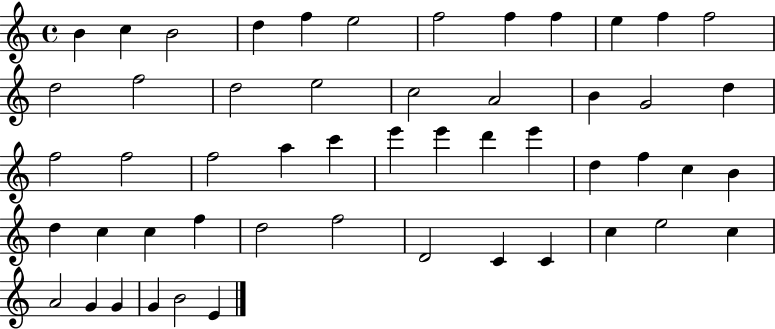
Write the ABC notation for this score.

X:1
T:
M:C
L:1/8
K:C
B2 c2 B4 | d2 f2 e4 | f4 f2 f2 | e2 f2 f4 |
d4 f4 | d4 e4 | c4 A4 | B2 G4 d2 |
f4 f4 | f4 a2 c'2 | e'2 e'2 d'2 e'2 | d2 f2 c2 B2 |
d2 c2 c2 f2 | d4 f4 | D4 C2 C2 | c2 e4 c2 |
A4 G2 G2 | G2 B4 E2 |]